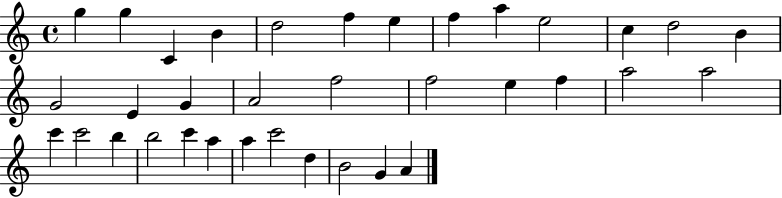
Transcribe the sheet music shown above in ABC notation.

X:1
T:
M:C
L:1/8
K:C
g2 g2 C2 B2 | d4 f2 e2 | f2 a2 e4 | c2 d4 B2 |
G4 E2 G2 | A4 f4 | f4 e2 f2 | a4 a4 |
c'2 c'4 b2 | b4 c'2 a2 | a2 c'4 d2 | B4 G2 A2 |]